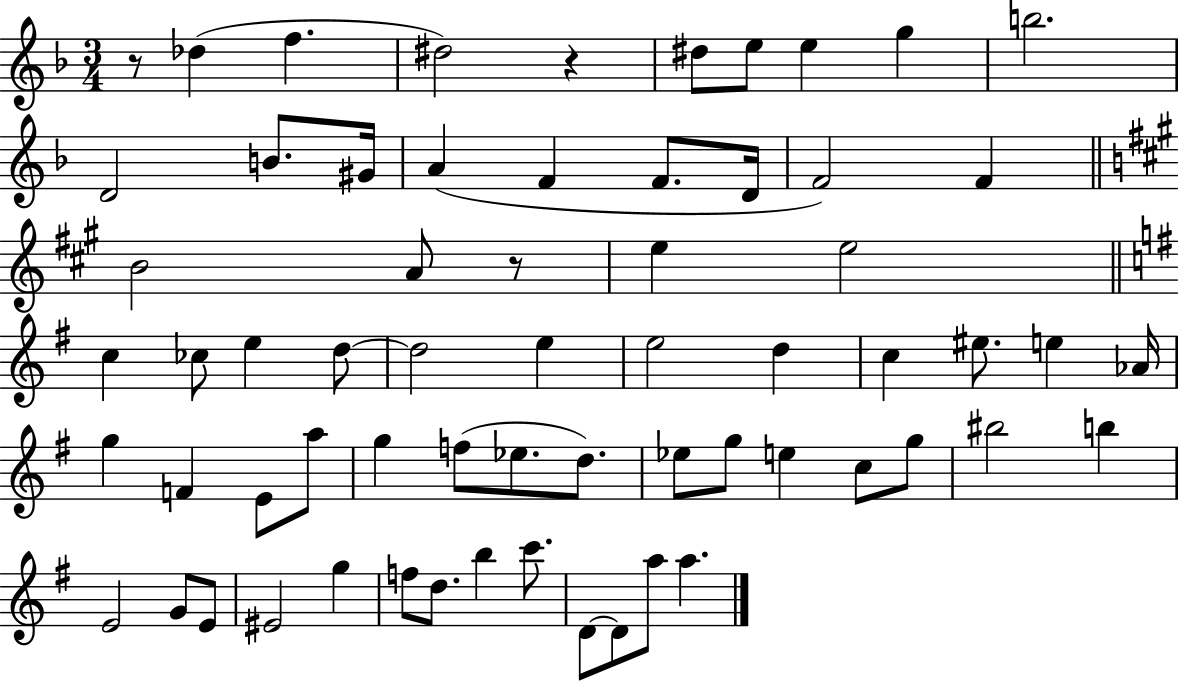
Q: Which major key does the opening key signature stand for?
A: F major